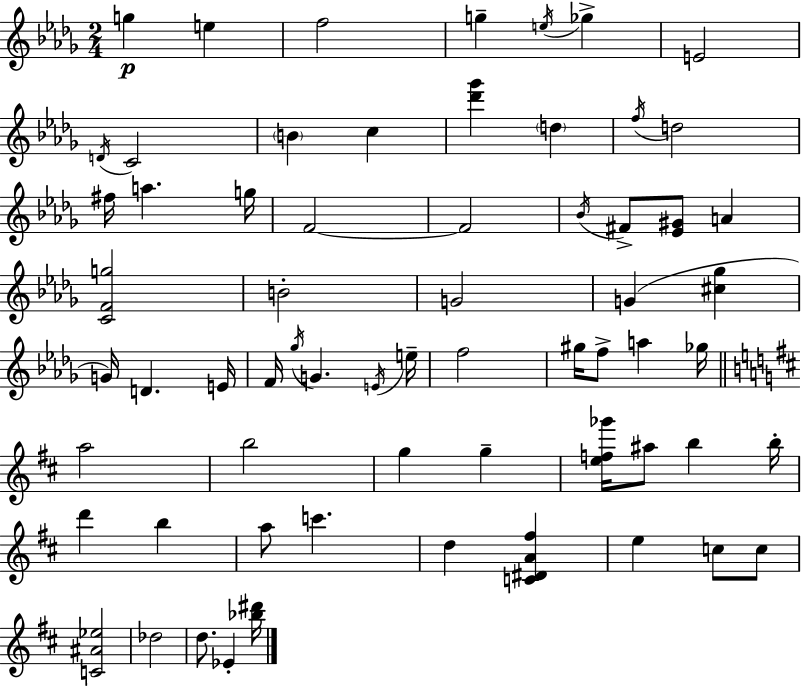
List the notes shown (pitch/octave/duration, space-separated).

G5/q E5/q F5/h G5/q {E5/s} Gb5/q E4/h {D4/s} C4/h B4/q C5/q [Db6,Gb6]/q D5/q {F5/s} D5/h F#5/s A5/q. G5/s F4/h F4/h {Bb4/s} F#4/e [Eb4,G#4]/e A4/q [C4,F4,G5]/h B4/h G4/h G4/q [C#5,Gb5]/q G4/s D4/q. E4/s F4/s {Gb5/s} G4/q. {E4/s} E5/s F5/h G#5/s F5/e A5/q Gb5/s A5/h B5/h G5/q G5/q [E5,F5,Gb6]/s A#5/e B5/q B5/s D6/q B5/q A5/e C6/q. D5/q [C4,D#4,A4,F#5]/q E5/q C5/e C5/e [C4,A#4,Eb5]/h Db5/h D5/e. Eb4/q [Bb5,D#6]/s